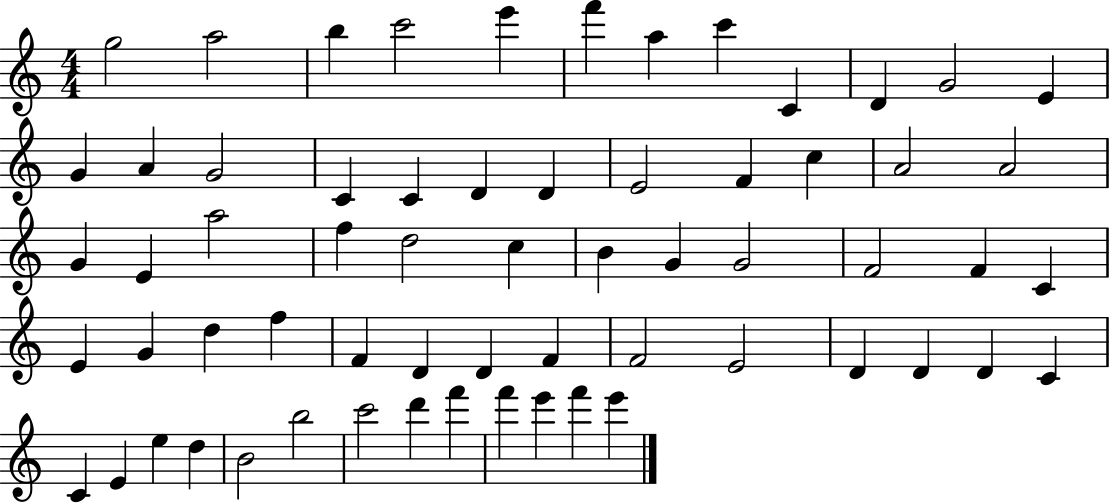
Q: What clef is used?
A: treble